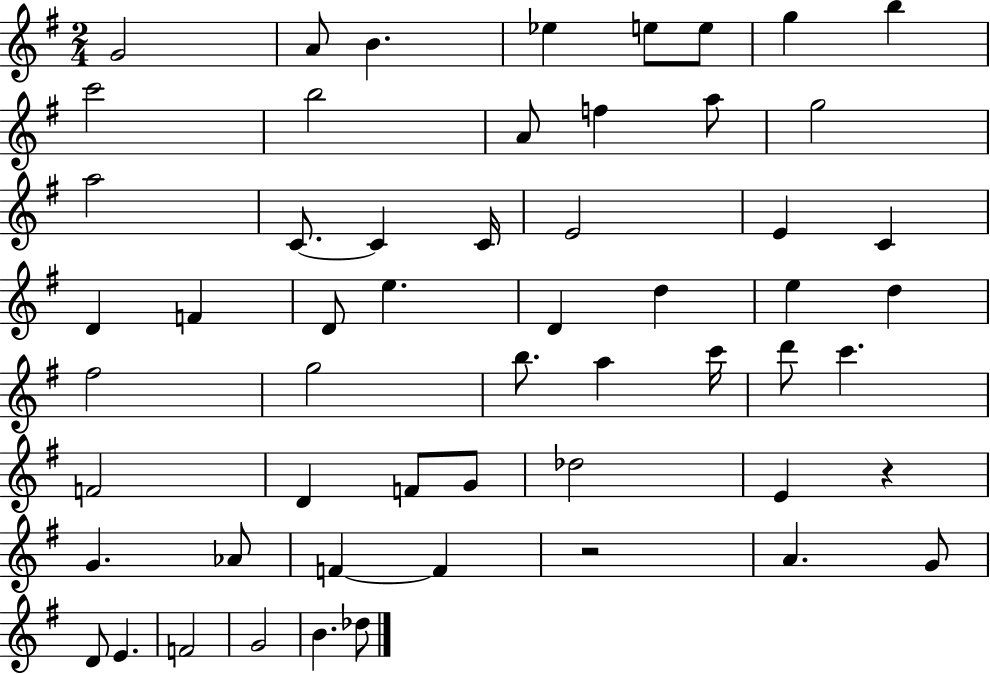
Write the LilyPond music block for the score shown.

{
  \clef treble
  \numericTimeSignature
  \time 2/4
  \key g \major
  g'2 | a'8 b'4. | ees''4 e''8 e''8 | g''4 b''4 | \break c'''2 | b''2 | a'8 f''4 a''8 | g''2 | \break a''2 | c'8.~ c'4 c'16 | e'2 | e'4 c'4 | \break d'4 f'4 | d'8 e''4. | d'4 d''4 | e''4 d''4 | \break fis''2 | g''2 | b''8. a''4 c'''16 | d'''8 c'''4. | \break f'2 | d'4 f'8 g'8 | des''2 | e'4 r4 | \break g'4. aes'8 | f'4~ f'4 | r2 | a'4. g'8 | \break d'8 e'4. | f'2 | g'2 | b'4. des''8 | \break \bar "|."
}